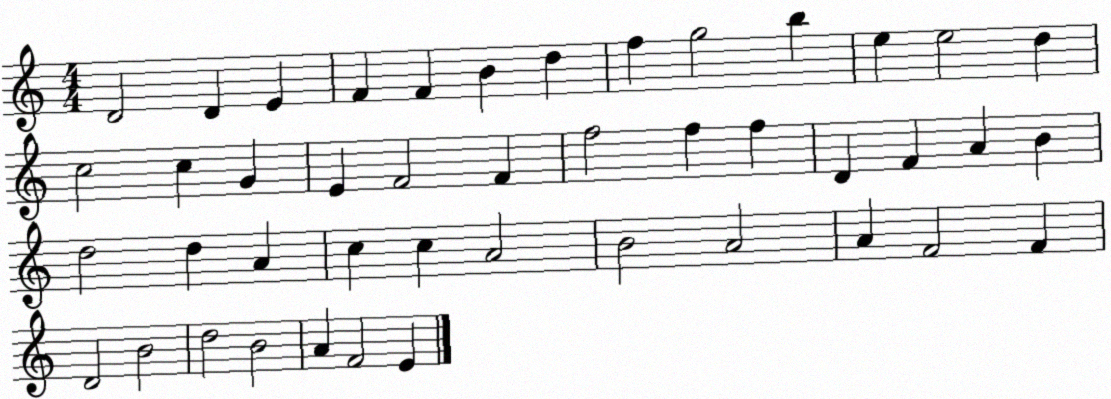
X:1
T:
M:4/4
L:1/8
K:C
D4 D2 E2 | F2 F2 B2 d2 | f2 g4 b2 | e2 e4 d2 |
c4 c2 G2 | E2 F4 F2 | f4 f2 f2 | D2 F2 A2 B2 |
d4 d2 A2 | c2 c2 A4 | B4 A4 | A2 F4 F2 |
D4 B4 | d4 B4 | A2 F4 E2 |]